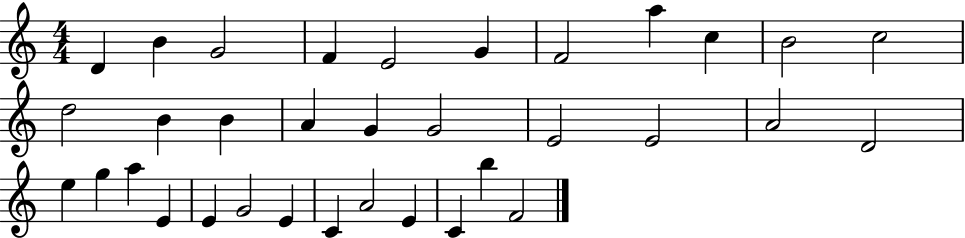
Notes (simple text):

D4/q B4/q G4/h F4/q E4/h G4/q F4/h A5/q C5/q B4/h C5/h D5/h B4/q B4/q A4/q G4/q G4/h E4/h E4/h A4/h D4/h E5/q G5/q A5/q E4/q E4/q G4/h E4/q C4/q A4/h E4/q C4/q B5/q F4/h